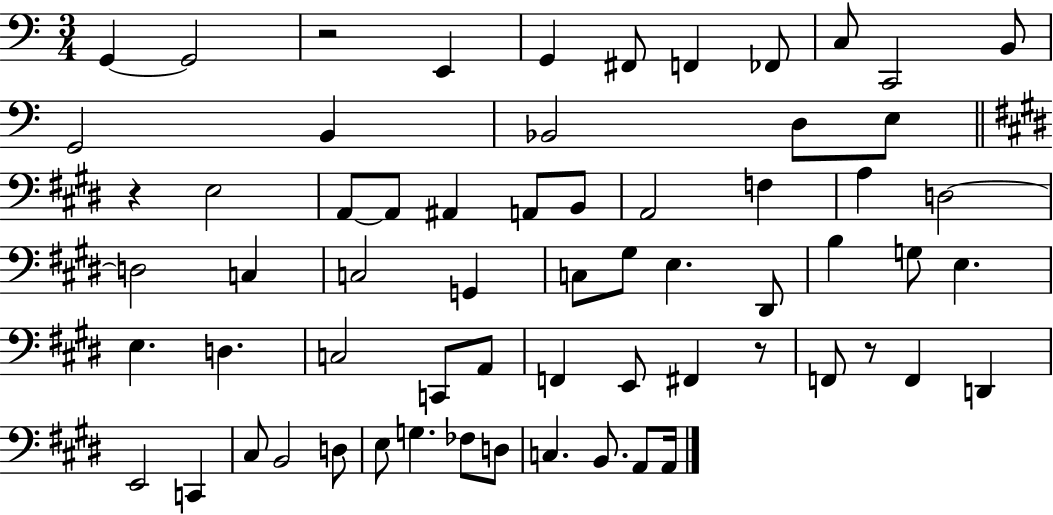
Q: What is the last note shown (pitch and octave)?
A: A2